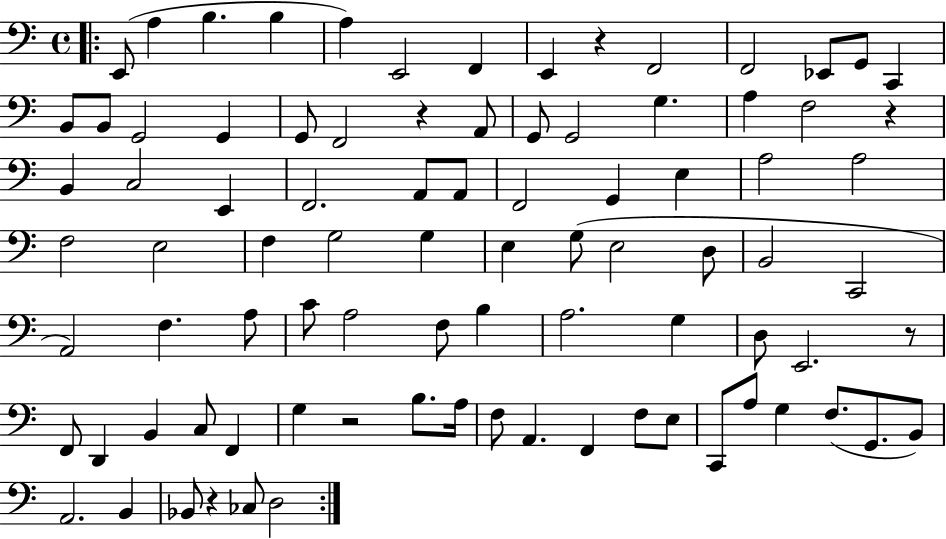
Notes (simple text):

E2/e A3/q B3/q. B3/q A3/q E2/h F2/q E2/q R/q F2/h F2/h Eb2/e G2/e C2/q B2/e B2/e G2/h G2/q G2/e F2/h R/q A2/e G2/e G2/h G3/q. A3/q F3/h R/q B2/q C3/h E2/q F2/h. A2/e A2/e F2/h G2/q E3/q A3/h A3/h F3/h E3/h F3/q G3/h G3/q E3/q G3/e E3/h D3/e B2/h C2/h A2/h F3/q. A3/e C4/e A3/h F3/e B3/q A3/h. G3/q D3/e E2/h. R/e F2/e D2/q B2/q C3/e F2/q G3/q R/h B3/e. A3/s F3/e A2/q. F2/q F3/e E3/e C2/e A3/e G3/q F3/e. G2/e. B2/e A2/h. B2/q Bb2/e R/q Cb3/e D3/h